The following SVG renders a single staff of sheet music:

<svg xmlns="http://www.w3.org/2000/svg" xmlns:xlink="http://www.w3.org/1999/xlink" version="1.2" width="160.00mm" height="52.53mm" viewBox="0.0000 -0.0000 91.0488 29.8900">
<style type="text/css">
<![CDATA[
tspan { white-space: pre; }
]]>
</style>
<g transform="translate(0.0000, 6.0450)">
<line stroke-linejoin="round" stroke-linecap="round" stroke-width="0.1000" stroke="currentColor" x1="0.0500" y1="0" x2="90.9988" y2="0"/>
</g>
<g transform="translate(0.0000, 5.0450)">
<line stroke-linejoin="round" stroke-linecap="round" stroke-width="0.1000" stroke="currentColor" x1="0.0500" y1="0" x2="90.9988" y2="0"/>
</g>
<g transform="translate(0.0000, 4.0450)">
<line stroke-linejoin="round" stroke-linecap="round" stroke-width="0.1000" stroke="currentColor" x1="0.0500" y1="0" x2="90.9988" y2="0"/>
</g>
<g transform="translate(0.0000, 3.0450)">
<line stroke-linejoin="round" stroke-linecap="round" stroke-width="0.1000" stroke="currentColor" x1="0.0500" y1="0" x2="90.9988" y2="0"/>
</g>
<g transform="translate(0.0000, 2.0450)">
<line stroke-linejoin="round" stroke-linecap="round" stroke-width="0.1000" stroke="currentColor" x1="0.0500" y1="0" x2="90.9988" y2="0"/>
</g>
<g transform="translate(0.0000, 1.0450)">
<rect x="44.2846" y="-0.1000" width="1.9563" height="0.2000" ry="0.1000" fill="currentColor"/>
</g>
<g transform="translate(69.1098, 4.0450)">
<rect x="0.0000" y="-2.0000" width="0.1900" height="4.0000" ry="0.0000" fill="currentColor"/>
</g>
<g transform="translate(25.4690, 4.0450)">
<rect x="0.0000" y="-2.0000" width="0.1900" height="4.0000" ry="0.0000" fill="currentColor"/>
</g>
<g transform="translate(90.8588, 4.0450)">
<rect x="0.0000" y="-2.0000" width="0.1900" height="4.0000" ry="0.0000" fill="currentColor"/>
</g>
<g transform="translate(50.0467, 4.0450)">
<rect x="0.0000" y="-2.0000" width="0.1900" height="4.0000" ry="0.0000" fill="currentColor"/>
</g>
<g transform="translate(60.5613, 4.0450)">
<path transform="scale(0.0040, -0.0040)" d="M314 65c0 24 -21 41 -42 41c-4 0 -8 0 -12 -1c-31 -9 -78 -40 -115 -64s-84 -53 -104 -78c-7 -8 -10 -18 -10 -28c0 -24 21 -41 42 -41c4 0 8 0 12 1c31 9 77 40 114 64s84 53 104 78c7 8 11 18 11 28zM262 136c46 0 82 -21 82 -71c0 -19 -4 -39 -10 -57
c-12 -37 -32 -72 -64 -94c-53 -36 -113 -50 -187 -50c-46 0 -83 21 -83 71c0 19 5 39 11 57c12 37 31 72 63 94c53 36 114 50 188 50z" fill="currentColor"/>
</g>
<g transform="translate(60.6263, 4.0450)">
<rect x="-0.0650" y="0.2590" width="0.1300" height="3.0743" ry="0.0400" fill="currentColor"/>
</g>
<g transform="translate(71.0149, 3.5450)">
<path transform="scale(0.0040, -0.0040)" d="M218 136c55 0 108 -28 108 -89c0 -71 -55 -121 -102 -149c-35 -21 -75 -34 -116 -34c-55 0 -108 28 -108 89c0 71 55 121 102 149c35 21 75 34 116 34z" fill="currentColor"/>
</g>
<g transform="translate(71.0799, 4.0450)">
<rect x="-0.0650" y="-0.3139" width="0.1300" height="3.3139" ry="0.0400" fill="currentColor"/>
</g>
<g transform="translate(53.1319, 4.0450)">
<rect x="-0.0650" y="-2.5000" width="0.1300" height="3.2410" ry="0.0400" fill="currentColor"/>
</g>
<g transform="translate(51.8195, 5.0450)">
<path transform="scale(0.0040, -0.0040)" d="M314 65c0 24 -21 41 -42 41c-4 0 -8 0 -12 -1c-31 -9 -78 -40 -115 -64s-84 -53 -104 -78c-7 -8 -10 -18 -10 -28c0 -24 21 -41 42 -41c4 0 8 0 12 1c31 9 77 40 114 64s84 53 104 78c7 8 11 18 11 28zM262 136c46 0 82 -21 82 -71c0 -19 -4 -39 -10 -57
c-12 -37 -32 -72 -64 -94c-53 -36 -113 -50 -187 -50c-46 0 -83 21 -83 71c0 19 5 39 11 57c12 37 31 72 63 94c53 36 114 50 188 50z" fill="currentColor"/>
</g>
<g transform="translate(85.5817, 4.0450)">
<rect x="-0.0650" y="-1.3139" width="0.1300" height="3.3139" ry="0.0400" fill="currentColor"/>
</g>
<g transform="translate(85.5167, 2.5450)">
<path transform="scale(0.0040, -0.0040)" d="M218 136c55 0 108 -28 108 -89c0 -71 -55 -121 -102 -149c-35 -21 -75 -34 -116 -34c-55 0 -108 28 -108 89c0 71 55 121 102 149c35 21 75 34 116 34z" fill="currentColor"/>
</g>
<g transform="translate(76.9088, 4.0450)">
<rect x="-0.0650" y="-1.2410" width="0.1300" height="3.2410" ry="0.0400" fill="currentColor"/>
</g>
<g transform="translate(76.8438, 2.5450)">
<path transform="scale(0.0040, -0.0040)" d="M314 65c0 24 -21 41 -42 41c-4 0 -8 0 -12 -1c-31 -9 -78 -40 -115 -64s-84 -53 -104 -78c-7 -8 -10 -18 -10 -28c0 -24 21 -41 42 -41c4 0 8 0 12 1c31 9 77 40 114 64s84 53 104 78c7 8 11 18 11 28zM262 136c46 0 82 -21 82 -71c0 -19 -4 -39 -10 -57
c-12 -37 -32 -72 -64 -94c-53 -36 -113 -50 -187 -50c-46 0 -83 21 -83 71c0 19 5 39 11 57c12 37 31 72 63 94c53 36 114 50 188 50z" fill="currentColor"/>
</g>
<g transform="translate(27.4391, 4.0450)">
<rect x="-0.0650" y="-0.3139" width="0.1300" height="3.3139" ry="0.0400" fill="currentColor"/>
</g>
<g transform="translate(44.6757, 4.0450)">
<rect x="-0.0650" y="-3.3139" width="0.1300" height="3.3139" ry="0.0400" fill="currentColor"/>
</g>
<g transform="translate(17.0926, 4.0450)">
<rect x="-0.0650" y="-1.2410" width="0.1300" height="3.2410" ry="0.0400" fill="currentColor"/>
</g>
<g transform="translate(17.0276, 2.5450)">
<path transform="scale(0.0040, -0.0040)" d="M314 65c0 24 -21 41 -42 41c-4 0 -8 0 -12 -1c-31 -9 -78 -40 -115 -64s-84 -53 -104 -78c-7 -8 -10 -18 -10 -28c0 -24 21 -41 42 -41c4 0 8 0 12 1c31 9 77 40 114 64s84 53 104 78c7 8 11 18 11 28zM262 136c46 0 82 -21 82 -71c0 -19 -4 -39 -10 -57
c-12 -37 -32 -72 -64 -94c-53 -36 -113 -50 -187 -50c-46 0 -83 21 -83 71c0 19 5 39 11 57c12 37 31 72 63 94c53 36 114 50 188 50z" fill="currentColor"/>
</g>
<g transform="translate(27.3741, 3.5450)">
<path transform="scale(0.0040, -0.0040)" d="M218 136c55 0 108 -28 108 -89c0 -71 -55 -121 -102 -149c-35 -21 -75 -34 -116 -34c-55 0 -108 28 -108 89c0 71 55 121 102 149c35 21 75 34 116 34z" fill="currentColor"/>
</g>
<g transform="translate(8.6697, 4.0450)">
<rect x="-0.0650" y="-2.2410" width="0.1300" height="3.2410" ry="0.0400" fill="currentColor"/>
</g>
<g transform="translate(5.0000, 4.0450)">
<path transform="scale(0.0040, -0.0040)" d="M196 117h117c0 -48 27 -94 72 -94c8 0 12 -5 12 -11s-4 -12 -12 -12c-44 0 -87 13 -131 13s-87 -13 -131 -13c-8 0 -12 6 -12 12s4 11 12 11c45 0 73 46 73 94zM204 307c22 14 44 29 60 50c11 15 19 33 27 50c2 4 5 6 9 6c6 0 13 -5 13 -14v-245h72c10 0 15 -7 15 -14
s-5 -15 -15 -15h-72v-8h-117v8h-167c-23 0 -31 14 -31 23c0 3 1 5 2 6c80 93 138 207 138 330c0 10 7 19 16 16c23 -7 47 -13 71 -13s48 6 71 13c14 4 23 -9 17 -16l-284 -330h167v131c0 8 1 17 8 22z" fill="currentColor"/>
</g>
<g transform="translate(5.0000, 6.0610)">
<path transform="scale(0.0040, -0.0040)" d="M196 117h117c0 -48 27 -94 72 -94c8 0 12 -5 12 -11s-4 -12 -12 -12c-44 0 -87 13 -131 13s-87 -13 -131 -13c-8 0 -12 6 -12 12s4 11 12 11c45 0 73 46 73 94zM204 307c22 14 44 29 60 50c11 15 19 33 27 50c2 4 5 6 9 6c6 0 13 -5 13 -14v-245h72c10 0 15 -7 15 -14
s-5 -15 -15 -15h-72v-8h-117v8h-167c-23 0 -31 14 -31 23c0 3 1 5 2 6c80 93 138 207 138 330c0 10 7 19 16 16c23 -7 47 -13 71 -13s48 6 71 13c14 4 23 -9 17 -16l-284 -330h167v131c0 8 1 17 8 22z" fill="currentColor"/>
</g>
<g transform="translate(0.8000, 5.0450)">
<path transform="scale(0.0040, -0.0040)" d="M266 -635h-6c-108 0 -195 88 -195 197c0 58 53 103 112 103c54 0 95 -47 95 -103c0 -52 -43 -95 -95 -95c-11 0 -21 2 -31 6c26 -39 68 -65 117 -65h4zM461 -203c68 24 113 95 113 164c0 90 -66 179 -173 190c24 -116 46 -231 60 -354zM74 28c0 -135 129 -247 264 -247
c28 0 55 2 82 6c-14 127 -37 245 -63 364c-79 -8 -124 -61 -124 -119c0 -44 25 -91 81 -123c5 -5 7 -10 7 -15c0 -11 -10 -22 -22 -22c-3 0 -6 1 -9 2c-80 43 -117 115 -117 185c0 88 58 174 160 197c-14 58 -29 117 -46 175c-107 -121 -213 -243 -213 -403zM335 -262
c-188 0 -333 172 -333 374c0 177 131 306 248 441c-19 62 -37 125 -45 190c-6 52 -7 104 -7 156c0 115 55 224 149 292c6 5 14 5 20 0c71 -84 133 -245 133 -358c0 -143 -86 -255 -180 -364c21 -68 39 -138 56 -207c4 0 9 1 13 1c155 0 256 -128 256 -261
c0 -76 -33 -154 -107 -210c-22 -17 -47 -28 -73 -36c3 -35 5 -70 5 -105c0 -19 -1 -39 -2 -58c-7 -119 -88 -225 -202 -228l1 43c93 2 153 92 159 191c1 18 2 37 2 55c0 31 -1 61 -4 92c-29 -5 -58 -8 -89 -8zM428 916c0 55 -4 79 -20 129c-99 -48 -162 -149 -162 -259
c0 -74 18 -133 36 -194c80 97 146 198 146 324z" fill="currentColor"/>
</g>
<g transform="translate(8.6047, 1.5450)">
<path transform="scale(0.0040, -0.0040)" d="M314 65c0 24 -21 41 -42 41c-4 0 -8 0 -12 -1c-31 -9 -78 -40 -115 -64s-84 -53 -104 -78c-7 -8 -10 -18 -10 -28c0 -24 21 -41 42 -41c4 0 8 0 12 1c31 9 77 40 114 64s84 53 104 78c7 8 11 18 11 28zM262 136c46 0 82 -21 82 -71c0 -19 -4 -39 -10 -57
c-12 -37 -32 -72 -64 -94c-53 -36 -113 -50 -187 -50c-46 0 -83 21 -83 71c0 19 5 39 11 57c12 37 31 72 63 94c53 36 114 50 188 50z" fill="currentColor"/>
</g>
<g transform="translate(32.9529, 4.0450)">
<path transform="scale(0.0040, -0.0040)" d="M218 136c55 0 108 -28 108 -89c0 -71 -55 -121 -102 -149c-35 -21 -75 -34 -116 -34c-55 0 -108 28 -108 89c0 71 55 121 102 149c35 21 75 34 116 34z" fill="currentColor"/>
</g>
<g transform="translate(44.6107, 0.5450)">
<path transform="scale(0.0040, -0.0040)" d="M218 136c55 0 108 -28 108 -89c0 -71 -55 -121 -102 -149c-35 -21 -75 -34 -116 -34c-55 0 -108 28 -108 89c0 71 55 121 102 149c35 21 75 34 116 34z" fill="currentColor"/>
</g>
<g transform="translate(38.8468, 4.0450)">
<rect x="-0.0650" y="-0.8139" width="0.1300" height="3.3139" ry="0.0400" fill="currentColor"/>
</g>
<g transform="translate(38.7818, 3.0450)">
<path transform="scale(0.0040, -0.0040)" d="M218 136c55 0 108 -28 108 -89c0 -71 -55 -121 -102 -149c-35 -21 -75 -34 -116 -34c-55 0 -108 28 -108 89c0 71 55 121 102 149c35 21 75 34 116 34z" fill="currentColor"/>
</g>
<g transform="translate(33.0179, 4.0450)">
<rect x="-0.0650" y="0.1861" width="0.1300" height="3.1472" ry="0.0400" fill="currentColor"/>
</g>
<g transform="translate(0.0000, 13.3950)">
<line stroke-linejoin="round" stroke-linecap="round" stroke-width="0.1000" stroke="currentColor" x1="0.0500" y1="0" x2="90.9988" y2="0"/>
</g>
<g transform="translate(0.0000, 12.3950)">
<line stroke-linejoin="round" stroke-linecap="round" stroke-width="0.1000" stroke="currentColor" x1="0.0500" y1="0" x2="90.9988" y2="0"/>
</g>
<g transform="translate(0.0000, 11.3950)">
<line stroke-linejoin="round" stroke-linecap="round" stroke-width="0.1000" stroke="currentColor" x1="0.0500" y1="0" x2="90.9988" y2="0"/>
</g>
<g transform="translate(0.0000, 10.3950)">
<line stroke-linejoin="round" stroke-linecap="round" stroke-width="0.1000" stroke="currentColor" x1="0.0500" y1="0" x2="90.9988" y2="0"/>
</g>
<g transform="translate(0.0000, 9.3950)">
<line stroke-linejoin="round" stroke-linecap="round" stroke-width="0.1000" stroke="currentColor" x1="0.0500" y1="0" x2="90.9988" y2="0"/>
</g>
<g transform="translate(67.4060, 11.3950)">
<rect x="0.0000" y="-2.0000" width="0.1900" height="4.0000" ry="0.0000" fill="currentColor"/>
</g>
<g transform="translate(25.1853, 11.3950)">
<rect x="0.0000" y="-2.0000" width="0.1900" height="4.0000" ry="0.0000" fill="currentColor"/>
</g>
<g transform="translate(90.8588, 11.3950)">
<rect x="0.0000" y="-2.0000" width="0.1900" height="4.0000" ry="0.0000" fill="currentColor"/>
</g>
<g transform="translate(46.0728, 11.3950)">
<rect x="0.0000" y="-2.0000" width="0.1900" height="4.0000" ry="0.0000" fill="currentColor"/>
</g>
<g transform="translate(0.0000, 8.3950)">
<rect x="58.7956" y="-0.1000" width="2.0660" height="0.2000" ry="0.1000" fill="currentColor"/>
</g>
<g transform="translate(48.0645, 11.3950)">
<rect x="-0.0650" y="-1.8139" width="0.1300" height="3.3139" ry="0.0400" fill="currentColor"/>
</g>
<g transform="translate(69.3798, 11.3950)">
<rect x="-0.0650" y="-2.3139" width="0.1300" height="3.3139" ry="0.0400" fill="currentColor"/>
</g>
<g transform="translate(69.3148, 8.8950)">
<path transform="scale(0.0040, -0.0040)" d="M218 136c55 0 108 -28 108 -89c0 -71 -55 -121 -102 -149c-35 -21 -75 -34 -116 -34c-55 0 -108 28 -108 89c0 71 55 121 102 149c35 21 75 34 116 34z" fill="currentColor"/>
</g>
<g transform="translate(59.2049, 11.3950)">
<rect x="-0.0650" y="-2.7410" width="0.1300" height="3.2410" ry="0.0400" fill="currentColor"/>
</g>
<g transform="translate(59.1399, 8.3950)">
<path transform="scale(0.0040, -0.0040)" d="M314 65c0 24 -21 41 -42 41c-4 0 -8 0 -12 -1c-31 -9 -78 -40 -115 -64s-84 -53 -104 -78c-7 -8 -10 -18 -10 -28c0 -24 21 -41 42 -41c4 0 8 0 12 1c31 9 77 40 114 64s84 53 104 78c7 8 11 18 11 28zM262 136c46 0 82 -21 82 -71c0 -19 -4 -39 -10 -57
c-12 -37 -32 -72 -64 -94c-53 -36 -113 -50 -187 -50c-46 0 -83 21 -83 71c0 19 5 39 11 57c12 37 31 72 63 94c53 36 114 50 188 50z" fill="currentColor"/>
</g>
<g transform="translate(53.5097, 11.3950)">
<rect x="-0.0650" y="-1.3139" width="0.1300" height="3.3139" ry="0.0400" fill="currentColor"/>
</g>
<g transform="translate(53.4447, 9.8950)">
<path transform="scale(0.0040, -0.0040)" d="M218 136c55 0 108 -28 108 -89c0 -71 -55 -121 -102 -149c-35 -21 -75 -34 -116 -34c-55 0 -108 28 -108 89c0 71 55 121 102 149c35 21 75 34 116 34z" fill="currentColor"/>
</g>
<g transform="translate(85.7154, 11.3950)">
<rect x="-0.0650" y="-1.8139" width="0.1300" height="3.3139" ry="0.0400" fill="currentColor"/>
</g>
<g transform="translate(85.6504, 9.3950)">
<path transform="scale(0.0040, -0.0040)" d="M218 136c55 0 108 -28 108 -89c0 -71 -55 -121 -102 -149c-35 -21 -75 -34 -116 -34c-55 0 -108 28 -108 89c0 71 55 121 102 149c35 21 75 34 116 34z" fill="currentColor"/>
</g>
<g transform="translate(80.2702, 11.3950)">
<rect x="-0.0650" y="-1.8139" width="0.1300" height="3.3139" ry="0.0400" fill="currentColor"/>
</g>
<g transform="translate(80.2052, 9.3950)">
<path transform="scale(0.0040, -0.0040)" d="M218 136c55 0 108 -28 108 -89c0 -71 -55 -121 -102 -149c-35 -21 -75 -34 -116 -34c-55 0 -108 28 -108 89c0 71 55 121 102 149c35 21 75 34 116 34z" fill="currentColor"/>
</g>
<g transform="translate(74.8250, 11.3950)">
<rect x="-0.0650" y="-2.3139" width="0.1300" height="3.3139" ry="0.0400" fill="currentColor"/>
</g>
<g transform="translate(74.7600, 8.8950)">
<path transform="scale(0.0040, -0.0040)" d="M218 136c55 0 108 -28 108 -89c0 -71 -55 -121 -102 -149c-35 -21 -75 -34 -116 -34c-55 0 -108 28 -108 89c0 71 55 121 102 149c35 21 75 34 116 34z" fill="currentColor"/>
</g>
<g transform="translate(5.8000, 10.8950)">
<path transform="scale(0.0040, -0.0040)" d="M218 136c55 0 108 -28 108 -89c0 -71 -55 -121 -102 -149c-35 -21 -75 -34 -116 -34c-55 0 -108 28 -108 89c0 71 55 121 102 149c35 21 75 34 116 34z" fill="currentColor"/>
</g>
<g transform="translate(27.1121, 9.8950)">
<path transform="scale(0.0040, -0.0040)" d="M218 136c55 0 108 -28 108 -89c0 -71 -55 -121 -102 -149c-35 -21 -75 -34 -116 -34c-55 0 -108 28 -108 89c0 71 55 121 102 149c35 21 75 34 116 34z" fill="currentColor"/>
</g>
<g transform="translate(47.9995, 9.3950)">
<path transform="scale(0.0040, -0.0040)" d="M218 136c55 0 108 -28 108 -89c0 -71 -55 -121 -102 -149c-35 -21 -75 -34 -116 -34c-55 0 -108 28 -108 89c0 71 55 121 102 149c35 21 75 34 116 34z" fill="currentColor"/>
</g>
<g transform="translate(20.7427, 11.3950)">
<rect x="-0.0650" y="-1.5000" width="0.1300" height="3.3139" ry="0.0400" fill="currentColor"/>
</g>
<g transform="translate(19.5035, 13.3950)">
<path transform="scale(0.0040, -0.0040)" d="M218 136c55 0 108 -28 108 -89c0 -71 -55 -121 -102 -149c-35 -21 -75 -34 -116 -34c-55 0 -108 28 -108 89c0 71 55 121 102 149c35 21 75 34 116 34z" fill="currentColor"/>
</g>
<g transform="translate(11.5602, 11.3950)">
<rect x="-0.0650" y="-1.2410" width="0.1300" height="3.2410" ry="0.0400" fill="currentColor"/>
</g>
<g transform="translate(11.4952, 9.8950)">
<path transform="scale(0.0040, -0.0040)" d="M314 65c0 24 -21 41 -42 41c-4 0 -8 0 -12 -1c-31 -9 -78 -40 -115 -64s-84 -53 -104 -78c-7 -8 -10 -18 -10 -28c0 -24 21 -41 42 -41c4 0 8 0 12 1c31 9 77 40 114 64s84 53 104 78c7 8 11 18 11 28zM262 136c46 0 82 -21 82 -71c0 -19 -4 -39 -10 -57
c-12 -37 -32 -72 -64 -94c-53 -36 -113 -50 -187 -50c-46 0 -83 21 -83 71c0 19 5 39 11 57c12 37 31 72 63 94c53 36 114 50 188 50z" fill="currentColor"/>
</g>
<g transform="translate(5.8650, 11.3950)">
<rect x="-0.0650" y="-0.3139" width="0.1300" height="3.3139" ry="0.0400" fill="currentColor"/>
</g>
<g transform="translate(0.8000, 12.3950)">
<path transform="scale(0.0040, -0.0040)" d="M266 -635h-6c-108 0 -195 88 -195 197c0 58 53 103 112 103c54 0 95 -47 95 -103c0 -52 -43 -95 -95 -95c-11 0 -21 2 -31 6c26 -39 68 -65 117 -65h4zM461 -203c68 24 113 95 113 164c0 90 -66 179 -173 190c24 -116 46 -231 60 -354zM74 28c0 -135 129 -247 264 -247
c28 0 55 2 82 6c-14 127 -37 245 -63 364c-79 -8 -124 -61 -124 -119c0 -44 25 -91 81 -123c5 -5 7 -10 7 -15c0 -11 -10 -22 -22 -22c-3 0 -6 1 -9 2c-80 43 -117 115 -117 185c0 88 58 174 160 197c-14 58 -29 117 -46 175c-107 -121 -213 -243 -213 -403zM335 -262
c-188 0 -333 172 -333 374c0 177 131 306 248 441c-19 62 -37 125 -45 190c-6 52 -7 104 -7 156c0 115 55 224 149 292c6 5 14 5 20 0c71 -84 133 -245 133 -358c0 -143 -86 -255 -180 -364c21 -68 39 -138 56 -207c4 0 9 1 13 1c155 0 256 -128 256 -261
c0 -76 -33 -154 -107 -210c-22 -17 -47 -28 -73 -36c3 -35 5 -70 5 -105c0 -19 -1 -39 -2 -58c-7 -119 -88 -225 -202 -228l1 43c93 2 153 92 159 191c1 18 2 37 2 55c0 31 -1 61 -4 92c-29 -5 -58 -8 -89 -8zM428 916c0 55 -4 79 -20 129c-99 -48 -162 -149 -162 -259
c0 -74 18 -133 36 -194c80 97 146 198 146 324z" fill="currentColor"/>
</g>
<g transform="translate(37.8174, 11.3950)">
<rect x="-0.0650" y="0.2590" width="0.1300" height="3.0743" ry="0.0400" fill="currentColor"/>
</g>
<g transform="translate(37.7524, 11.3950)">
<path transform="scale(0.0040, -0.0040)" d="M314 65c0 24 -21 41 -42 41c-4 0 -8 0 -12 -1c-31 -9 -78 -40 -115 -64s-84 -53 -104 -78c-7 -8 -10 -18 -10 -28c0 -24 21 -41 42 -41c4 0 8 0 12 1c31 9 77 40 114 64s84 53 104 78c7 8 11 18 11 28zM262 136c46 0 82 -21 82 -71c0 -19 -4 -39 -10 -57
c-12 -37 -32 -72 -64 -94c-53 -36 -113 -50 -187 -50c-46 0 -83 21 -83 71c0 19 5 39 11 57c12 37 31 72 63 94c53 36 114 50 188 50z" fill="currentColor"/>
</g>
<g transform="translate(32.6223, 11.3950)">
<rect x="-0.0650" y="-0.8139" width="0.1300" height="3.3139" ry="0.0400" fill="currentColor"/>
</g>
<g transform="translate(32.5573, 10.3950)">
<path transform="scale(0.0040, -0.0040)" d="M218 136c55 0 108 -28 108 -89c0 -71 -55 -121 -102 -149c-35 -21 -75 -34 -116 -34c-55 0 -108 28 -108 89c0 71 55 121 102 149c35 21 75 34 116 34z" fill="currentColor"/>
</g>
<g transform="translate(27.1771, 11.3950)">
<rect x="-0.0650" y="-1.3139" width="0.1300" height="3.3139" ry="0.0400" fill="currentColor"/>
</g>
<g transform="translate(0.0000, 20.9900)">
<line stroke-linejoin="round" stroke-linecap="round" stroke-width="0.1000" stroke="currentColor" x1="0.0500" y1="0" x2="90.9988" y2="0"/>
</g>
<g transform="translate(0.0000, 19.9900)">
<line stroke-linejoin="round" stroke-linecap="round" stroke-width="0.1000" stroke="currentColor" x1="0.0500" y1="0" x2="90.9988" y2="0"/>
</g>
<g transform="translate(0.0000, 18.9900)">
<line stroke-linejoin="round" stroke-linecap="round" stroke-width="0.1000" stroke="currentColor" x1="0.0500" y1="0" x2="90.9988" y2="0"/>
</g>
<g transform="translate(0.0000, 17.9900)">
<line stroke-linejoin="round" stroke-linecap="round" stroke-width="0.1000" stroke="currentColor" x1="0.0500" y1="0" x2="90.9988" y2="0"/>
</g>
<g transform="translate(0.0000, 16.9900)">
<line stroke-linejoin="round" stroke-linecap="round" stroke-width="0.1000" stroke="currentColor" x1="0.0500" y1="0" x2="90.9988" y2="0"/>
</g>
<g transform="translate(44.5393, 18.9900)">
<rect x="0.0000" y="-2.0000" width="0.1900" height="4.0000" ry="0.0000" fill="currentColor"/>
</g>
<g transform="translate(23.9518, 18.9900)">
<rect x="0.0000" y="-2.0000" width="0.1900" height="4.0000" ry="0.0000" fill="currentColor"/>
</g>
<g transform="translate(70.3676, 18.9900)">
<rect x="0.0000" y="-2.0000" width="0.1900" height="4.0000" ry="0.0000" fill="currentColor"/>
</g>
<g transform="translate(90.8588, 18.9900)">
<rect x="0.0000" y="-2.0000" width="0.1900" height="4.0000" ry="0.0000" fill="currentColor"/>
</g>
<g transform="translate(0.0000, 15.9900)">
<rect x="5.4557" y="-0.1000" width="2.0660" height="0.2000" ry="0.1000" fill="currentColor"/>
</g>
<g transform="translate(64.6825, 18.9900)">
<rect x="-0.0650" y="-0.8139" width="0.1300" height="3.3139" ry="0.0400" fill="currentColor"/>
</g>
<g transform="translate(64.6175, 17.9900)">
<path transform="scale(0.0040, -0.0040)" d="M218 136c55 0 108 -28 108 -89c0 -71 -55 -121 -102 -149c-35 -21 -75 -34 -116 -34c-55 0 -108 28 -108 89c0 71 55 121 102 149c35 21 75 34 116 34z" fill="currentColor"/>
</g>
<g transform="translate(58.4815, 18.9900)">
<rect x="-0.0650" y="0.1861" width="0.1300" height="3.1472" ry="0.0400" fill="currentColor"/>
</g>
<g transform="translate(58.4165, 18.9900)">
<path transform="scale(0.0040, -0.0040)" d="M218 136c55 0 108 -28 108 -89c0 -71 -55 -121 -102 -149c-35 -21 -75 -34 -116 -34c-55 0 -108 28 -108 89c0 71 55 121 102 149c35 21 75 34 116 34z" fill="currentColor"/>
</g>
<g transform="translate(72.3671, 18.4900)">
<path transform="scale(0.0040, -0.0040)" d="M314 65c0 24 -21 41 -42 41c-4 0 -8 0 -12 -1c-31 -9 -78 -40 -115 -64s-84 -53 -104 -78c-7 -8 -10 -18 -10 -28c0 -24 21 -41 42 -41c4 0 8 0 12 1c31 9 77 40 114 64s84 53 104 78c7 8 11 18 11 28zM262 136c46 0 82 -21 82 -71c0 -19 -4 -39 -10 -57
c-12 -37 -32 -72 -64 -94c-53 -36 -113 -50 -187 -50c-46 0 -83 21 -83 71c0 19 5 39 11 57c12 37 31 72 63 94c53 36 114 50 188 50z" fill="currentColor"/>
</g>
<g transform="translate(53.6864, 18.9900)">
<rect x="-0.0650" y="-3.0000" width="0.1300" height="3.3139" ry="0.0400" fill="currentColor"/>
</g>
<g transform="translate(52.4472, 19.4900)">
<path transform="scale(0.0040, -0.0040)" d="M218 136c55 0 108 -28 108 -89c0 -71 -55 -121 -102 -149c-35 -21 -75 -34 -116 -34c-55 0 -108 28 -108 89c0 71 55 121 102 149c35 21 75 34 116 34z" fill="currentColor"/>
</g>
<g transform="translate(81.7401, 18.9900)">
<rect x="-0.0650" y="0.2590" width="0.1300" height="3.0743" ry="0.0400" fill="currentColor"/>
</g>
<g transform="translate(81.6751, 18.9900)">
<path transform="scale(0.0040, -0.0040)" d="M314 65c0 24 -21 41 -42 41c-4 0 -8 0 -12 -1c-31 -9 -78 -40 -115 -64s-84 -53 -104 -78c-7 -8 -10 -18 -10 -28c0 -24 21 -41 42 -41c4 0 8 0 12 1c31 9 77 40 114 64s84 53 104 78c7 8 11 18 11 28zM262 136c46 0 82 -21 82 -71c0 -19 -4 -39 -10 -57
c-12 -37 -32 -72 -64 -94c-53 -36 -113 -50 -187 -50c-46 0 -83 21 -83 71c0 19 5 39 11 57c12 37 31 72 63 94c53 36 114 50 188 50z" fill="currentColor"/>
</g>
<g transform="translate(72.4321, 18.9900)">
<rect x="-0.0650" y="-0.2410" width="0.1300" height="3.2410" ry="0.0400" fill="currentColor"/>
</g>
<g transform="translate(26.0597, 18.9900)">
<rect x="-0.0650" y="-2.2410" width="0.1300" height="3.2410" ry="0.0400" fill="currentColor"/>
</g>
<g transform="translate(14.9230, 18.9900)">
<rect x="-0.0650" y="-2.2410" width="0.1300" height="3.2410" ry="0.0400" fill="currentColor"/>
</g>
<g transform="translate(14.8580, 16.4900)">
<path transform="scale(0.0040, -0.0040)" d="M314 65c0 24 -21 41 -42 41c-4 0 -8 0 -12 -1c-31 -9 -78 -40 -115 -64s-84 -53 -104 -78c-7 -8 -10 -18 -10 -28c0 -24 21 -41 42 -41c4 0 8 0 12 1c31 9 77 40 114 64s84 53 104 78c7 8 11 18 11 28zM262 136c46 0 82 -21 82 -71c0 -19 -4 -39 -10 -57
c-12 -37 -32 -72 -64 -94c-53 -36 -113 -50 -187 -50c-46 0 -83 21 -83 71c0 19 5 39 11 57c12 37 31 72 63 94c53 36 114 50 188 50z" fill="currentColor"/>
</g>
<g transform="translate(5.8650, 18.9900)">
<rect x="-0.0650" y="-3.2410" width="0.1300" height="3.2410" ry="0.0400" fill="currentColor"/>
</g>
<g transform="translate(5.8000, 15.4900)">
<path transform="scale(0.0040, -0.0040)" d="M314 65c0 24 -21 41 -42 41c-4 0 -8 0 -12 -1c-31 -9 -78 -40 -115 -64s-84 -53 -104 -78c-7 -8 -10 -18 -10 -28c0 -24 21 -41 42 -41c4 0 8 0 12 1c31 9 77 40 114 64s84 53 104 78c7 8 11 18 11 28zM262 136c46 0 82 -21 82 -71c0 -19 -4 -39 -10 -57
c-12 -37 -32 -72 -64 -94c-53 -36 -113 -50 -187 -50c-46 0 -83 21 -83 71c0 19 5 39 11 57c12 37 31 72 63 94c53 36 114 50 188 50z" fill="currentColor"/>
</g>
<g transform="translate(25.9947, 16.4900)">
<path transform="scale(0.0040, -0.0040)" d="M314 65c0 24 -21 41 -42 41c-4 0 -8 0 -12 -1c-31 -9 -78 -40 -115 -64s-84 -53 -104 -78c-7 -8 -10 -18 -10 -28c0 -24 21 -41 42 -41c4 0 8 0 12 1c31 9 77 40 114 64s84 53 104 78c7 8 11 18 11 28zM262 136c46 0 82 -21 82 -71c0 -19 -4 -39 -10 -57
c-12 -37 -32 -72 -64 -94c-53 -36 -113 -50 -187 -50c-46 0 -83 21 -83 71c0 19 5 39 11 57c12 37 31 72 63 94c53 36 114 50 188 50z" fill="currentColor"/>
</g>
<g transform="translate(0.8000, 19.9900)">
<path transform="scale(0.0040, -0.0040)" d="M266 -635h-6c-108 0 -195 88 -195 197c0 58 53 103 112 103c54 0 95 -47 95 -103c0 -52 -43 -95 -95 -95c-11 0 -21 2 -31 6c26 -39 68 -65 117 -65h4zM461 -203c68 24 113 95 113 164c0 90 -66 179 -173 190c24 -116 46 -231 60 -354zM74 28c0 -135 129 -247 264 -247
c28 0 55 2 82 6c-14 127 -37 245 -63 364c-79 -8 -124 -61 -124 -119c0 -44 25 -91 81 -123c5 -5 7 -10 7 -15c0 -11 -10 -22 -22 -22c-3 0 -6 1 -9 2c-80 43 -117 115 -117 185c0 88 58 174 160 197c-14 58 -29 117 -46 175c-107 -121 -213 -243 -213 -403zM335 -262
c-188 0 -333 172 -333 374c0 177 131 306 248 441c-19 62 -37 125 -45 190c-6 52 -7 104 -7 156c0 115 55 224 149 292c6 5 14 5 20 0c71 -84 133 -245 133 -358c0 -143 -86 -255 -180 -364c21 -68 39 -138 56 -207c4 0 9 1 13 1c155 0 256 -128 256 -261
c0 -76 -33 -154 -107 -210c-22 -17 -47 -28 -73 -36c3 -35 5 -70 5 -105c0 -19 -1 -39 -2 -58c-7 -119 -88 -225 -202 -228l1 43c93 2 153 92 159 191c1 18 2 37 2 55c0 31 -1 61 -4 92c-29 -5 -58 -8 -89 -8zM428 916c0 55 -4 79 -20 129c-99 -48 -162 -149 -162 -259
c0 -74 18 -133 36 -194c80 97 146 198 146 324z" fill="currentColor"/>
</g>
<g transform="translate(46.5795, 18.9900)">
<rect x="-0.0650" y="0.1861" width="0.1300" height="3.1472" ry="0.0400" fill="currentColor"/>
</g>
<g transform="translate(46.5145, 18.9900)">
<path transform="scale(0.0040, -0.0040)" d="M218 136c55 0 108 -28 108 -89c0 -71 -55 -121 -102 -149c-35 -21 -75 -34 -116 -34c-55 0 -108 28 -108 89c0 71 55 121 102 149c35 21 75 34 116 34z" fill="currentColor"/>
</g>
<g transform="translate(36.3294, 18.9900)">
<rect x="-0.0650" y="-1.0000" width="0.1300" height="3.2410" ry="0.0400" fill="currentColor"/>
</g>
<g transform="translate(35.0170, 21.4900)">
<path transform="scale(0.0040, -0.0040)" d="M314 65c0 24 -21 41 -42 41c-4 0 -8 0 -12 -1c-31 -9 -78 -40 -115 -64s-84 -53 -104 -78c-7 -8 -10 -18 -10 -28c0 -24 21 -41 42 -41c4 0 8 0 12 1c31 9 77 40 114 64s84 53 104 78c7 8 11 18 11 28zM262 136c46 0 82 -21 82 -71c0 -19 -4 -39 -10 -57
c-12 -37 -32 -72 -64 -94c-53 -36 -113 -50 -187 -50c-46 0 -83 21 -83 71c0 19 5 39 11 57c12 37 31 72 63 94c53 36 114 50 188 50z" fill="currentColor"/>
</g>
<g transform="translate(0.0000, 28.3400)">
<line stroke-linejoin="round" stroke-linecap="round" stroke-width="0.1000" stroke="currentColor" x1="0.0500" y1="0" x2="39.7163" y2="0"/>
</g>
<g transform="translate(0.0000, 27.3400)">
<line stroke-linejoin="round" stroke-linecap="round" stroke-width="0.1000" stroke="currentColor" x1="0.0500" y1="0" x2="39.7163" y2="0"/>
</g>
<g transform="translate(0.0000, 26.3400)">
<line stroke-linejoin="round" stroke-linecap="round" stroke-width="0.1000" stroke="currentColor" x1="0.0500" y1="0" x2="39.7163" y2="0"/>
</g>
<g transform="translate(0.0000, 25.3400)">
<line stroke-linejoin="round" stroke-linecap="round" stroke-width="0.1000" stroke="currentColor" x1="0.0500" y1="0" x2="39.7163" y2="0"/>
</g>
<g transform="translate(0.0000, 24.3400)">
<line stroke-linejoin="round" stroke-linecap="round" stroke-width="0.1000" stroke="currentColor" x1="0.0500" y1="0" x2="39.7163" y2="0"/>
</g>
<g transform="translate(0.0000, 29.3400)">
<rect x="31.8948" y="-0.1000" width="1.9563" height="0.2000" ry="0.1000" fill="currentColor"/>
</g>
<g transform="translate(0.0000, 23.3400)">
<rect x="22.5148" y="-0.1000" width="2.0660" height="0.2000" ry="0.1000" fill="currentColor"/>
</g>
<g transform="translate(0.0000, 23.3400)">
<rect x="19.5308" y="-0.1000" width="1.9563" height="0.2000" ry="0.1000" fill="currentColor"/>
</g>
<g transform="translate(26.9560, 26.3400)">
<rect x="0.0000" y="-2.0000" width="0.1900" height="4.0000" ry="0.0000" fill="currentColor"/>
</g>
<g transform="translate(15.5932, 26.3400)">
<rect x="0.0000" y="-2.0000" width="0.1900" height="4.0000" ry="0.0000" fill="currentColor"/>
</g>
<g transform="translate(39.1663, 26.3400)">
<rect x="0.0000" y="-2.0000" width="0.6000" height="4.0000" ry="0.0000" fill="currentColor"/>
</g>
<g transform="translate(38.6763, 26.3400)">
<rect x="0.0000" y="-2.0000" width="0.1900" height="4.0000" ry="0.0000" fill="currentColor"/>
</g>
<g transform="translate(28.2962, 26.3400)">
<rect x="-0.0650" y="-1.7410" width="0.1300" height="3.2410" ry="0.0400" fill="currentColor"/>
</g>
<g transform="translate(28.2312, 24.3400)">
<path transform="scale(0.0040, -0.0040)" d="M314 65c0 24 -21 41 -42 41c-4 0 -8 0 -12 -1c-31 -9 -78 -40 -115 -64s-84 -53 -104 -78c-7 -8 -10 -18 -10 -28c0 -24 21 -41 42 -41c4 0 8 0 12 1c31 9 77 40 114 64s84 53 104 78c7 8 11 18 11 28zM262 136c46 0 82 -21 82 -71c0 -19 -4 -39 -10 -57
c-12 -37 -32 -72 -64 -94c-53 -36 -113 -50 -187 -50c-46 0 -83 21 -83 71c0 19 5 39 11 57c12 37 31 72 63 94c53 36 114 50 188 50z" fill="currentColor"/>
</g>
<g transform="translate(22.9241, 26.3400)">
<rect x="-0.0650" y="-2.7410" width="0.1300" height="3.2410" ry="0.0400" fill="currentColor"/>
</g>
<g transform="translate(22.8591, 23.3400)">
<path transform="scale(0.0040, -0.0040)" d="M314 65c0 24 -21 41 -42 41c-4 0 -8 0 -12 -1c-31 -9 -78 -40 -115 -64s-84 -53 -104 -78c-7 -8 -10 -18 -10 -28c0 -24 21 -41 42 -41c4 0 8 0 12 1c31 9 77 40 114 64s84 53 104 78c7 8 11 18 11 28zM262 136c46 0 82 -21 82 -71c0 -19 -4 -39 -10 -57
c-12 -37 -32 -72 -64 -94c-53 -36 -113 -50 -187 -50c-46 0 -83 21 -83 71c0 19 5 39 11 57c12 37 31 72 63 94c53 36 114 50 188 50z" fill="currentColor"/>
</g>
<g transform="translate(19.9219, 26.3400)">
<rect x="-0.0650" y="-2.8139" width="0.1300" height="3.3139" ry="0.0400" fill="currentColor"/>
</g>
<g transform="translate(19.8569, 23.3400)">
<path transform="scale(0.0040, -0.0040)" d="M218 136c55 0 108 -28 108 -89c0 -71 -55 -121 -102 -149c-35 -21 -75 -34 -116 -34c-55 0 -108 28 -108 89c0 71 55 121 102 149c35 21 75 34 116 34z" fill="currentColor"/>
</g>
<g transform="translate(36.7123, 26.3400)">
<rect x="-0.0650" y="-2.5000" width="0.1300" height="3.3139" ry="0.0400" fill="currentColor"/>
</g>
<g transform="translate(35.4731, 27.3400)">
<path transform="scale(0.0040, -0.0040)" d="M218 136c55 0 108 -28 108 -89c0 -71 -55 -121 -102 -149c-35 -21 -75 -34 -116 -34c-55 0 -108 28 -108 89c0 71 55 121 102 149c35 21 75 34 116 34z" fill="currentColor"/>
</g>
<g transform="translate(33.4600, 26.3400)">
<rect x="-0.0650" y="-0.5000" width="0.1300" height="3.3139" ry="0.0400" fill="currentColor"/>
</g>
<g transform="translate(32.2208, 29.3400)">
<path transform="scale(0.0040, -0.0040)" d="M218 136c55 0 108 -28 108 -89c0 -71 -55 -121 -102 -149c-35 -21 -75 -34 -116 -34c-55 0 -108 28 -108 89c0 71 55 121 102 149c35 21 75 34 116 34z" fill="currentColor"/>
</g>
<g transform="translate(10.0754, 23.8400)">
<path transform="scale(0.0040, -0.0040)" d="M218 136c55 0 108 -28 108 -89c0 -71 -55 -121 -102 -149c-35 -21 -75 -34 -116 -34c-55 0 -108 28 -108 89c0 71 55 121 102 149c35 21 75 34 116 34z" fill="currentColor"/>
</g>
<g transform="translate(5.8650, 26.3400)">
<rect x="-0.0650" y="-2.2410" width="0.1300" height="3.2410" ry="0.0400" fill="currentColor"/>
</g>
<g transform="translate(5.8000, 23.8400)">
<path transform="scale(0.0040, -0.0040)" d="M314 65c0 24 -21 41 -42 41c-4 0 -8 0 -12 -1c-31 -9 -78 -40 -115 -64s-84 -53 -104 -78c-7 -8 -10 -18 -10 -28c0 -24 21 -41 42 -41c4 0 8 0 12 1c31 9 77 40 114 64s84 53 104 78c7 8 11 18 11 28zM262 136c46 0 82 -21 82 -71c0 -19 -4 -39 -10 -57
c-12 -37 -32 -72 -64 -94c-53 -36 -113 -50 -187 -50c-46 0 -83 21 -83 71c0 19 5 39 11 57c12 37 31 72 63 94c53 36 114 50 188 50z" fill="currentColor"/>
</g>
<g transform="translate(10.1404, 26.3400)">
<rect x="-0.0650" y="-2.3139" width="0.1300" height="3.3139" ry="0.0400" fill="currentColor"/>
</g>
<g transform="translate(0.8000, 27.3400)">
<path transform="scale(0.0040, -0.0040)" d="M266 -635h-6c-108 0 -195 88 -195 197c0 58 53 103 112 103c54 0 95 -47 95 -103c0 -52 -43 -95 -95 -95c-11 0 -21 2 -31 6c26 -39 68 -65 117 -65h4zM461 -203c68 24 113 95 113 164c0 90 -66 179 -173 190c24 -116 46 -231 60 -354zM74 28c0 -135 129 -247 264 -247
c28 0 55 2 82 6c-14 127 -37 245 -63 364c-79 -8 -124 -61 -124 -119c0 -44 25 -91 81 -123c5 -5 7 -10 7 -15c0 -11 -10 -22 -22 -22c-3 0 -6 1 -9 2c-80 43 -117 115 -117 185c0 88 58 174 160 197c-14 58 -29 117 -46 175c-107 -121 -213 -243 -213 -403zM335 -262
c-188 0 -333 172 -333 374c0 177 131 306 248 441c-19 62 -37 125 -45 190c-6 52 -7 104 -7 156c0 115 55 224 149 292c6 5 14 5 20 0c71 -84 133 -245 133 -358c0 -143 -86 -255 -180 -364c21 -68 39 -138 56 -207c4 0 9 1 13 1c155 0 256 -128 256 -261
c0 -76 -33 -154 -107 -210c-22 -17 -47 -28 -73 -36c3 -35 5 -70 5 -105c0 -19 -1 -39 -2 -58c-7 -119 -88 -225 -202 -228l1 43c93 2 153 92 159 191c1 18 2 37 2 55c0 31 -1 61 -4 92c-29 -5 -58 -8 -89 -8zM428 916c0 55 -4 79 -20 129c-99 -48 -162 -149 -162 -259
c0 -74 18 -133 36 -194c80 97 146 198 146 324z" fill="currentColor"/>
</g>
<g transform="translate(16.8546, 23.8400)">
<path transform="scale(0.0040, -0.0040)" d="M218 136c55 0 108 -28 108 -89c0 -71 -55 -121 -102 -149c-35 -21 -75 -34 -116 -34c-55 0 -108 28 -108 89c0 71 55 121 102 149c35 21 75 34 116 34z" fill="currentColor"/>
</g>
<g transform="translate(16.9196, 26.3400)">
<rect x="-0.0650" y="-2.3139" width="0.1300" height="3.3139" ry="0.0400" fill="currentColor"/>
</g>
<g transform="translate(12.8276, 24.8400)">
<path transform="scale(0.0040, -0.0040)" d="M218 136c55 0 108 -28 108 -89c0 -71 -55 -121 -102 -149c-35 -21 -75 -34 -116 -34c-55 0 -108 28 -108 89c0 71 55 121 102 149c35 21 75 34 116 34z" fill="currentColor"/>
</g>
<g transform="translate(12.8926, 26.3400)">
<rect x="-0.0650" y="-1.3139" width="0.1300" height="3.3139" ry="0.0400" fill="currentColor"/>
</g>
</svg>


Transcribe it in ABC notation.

X:1
T:
M:4/4
L:1/8
K:C
g4 e4 | c2 B2 d2 b2 | G4 B4 | c2 e4 e2 |
c2 e4 E2 | e2 d2 B4 | f2 e2 a4 | g2 g2 f2 f2 |
b4 g4 | g4 D4 | B2 A2 B2 d2 | c4 B4 |
g4 g2 e2 | g2 a2 a4 | f4 C2 G2 |]